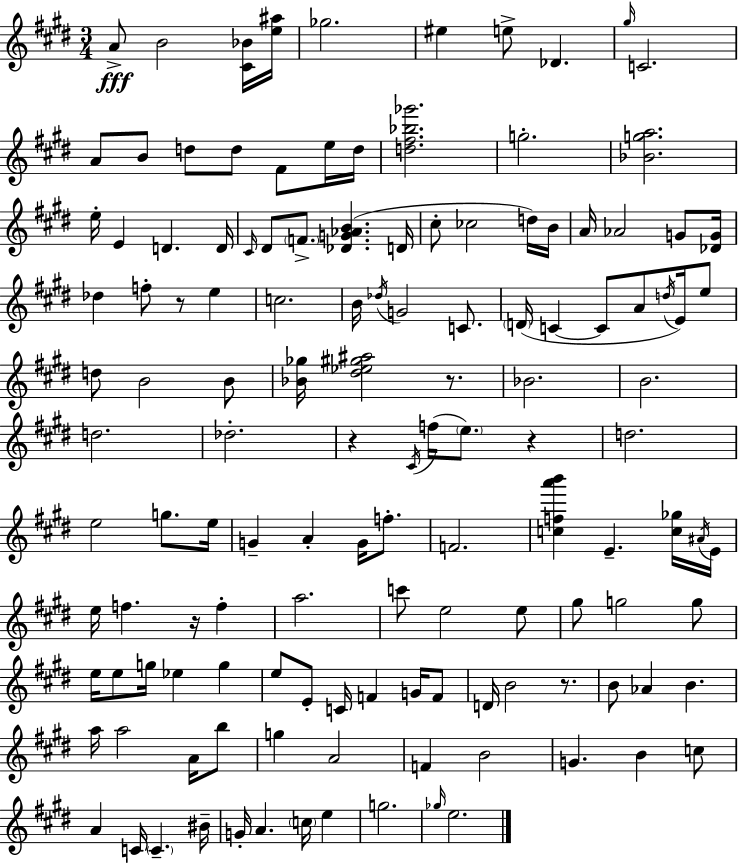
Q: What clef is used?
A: treble